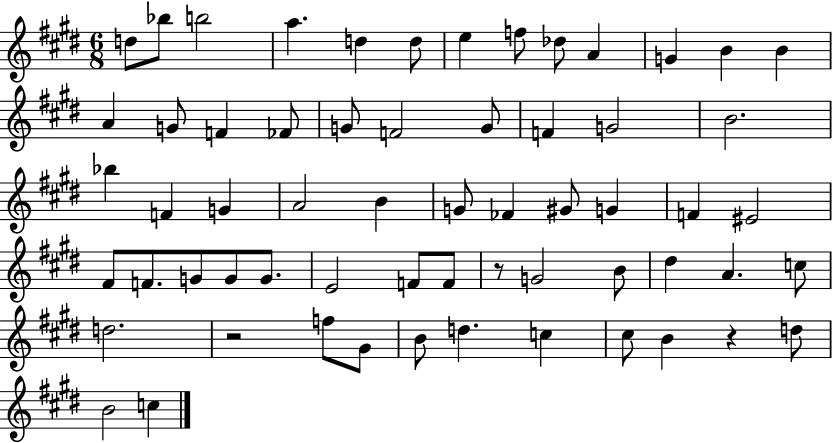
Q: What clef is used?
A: treble